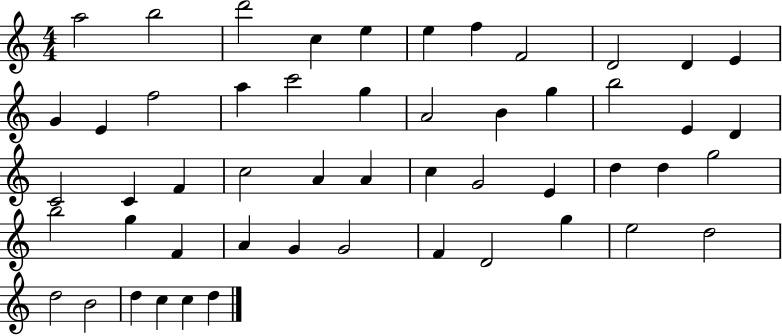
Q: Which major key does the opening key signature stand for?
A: C major